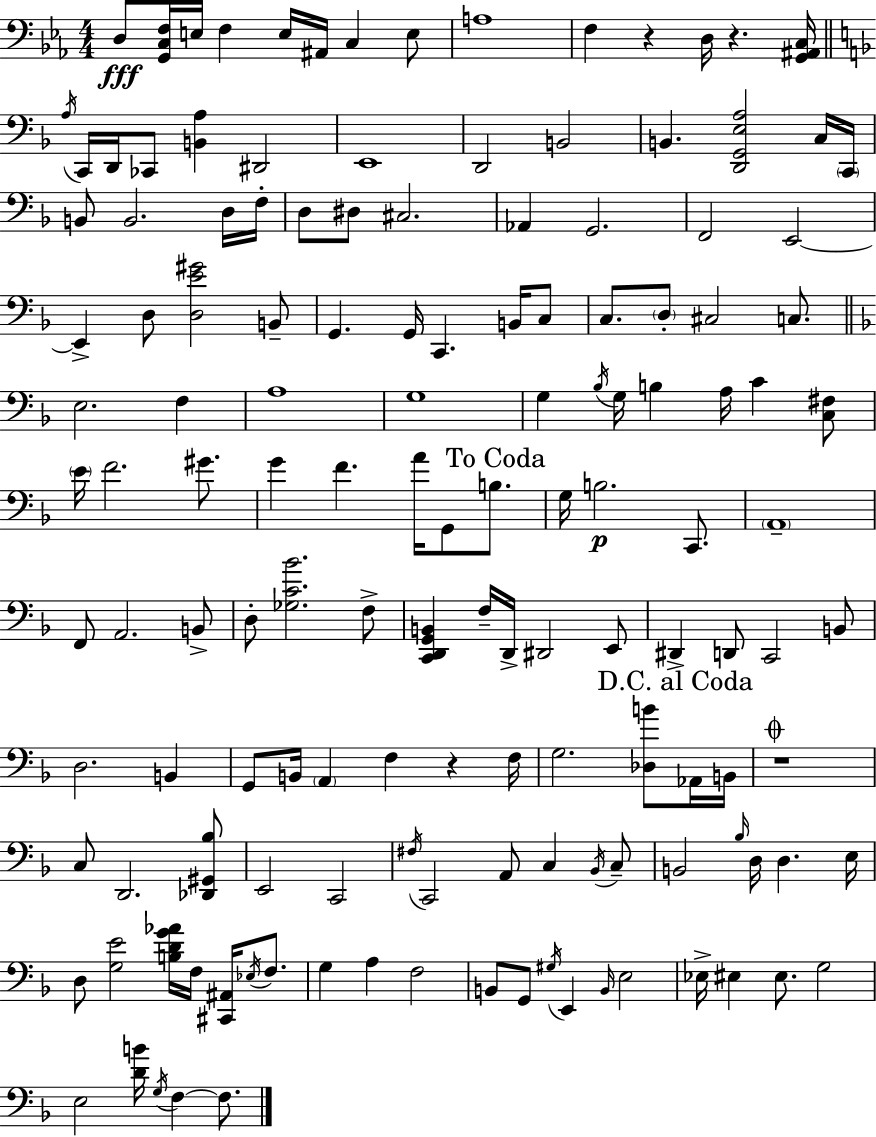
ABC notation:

X:1
T:
M:4/4
L:1/8
K:Cm clef=bass
!fff!D, [G,,C,F,]/2 =E,/2 F,2 =E,/2 ^A,,/2 C,2 =E, | =A,8 | F,2 z2 D,/2 z3 [G,,^A,,C,]/2 ||
K:F clef=bass
{/A,/2} C,,/2 D,,/2 _C,, [=B,,A,]2 ^D,,4 | E,,8 | D,,4 =B,,4 | =B,,3 [D,,G,,E,A,]4 C,/2 C,,/2 |
=B,, =B,,6 D,/2 .F,/2 | D, ^D, ^C,6 | _A,,2 G,,6 | F,,4 E,,4- |
!accent!E,,2 D, [D,E^G]4 !tenuto!=B,, | G,,3 G,,/2 C,,3 =B,,/2 C, | C,3/2 .D, ^C,4 =C,3/2 ||
K:F clef=bass
E,6 F,2 | A,8 | G,8 | G,2 {/B,/2} G,/2 =B,2 A,/2 C2 [C,^F,] |
E/2 F6 ^G3/2 | G2 F3 A/2 G,, =B,3/2 "^To Coda"| G,/2 !p!=B,6 C,,3/2 | !tenuto!A,,8 |
F,, A,,6 !accent!=B,, | .D, [_G,CB]6 !accent!F, | [C,,D,,G,,=B,,]2 !tenuto!F,/2 !accent!D,,/2 ^D,,4 E,, | !accent!^D,,2 =D,, C,,4 =B,, |
D,6 =B,,2 | G,, =B,,/2 A,,2 F,2 z2 F,/2 | G,6 [_D,=B] _A,,/2 =B,,/2 "^D.C. al Coda"| !coda!z8 |
C, D,,6 [_D,,^G,,B,] | E,,4 C,,4 | {/^F,/2} C,,4 A,, C,2 {/B,,/2} !tenuto!C, | =B,,4 {_B,/2} D,/2 D,3 E,/2 |
D, [G,E]4 [=B,DG_A]/2 F,/2 [^C,,^A,,]/2 {/_E,/2} F,3/2 | G,2 A,2 F,4 | =B,, G,, {/^G,/2} E,,2 {=B,,/2} E,4 | !accent!_E,/2 ^E,2 ^E,3/2 G,4 |
E,4 [D=B]/2 {/G,/2} F,2- F,3/2 |]